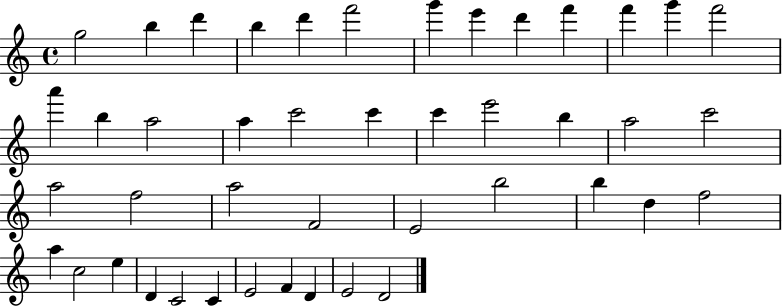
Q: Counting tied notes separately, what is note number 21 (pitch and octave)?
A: E6